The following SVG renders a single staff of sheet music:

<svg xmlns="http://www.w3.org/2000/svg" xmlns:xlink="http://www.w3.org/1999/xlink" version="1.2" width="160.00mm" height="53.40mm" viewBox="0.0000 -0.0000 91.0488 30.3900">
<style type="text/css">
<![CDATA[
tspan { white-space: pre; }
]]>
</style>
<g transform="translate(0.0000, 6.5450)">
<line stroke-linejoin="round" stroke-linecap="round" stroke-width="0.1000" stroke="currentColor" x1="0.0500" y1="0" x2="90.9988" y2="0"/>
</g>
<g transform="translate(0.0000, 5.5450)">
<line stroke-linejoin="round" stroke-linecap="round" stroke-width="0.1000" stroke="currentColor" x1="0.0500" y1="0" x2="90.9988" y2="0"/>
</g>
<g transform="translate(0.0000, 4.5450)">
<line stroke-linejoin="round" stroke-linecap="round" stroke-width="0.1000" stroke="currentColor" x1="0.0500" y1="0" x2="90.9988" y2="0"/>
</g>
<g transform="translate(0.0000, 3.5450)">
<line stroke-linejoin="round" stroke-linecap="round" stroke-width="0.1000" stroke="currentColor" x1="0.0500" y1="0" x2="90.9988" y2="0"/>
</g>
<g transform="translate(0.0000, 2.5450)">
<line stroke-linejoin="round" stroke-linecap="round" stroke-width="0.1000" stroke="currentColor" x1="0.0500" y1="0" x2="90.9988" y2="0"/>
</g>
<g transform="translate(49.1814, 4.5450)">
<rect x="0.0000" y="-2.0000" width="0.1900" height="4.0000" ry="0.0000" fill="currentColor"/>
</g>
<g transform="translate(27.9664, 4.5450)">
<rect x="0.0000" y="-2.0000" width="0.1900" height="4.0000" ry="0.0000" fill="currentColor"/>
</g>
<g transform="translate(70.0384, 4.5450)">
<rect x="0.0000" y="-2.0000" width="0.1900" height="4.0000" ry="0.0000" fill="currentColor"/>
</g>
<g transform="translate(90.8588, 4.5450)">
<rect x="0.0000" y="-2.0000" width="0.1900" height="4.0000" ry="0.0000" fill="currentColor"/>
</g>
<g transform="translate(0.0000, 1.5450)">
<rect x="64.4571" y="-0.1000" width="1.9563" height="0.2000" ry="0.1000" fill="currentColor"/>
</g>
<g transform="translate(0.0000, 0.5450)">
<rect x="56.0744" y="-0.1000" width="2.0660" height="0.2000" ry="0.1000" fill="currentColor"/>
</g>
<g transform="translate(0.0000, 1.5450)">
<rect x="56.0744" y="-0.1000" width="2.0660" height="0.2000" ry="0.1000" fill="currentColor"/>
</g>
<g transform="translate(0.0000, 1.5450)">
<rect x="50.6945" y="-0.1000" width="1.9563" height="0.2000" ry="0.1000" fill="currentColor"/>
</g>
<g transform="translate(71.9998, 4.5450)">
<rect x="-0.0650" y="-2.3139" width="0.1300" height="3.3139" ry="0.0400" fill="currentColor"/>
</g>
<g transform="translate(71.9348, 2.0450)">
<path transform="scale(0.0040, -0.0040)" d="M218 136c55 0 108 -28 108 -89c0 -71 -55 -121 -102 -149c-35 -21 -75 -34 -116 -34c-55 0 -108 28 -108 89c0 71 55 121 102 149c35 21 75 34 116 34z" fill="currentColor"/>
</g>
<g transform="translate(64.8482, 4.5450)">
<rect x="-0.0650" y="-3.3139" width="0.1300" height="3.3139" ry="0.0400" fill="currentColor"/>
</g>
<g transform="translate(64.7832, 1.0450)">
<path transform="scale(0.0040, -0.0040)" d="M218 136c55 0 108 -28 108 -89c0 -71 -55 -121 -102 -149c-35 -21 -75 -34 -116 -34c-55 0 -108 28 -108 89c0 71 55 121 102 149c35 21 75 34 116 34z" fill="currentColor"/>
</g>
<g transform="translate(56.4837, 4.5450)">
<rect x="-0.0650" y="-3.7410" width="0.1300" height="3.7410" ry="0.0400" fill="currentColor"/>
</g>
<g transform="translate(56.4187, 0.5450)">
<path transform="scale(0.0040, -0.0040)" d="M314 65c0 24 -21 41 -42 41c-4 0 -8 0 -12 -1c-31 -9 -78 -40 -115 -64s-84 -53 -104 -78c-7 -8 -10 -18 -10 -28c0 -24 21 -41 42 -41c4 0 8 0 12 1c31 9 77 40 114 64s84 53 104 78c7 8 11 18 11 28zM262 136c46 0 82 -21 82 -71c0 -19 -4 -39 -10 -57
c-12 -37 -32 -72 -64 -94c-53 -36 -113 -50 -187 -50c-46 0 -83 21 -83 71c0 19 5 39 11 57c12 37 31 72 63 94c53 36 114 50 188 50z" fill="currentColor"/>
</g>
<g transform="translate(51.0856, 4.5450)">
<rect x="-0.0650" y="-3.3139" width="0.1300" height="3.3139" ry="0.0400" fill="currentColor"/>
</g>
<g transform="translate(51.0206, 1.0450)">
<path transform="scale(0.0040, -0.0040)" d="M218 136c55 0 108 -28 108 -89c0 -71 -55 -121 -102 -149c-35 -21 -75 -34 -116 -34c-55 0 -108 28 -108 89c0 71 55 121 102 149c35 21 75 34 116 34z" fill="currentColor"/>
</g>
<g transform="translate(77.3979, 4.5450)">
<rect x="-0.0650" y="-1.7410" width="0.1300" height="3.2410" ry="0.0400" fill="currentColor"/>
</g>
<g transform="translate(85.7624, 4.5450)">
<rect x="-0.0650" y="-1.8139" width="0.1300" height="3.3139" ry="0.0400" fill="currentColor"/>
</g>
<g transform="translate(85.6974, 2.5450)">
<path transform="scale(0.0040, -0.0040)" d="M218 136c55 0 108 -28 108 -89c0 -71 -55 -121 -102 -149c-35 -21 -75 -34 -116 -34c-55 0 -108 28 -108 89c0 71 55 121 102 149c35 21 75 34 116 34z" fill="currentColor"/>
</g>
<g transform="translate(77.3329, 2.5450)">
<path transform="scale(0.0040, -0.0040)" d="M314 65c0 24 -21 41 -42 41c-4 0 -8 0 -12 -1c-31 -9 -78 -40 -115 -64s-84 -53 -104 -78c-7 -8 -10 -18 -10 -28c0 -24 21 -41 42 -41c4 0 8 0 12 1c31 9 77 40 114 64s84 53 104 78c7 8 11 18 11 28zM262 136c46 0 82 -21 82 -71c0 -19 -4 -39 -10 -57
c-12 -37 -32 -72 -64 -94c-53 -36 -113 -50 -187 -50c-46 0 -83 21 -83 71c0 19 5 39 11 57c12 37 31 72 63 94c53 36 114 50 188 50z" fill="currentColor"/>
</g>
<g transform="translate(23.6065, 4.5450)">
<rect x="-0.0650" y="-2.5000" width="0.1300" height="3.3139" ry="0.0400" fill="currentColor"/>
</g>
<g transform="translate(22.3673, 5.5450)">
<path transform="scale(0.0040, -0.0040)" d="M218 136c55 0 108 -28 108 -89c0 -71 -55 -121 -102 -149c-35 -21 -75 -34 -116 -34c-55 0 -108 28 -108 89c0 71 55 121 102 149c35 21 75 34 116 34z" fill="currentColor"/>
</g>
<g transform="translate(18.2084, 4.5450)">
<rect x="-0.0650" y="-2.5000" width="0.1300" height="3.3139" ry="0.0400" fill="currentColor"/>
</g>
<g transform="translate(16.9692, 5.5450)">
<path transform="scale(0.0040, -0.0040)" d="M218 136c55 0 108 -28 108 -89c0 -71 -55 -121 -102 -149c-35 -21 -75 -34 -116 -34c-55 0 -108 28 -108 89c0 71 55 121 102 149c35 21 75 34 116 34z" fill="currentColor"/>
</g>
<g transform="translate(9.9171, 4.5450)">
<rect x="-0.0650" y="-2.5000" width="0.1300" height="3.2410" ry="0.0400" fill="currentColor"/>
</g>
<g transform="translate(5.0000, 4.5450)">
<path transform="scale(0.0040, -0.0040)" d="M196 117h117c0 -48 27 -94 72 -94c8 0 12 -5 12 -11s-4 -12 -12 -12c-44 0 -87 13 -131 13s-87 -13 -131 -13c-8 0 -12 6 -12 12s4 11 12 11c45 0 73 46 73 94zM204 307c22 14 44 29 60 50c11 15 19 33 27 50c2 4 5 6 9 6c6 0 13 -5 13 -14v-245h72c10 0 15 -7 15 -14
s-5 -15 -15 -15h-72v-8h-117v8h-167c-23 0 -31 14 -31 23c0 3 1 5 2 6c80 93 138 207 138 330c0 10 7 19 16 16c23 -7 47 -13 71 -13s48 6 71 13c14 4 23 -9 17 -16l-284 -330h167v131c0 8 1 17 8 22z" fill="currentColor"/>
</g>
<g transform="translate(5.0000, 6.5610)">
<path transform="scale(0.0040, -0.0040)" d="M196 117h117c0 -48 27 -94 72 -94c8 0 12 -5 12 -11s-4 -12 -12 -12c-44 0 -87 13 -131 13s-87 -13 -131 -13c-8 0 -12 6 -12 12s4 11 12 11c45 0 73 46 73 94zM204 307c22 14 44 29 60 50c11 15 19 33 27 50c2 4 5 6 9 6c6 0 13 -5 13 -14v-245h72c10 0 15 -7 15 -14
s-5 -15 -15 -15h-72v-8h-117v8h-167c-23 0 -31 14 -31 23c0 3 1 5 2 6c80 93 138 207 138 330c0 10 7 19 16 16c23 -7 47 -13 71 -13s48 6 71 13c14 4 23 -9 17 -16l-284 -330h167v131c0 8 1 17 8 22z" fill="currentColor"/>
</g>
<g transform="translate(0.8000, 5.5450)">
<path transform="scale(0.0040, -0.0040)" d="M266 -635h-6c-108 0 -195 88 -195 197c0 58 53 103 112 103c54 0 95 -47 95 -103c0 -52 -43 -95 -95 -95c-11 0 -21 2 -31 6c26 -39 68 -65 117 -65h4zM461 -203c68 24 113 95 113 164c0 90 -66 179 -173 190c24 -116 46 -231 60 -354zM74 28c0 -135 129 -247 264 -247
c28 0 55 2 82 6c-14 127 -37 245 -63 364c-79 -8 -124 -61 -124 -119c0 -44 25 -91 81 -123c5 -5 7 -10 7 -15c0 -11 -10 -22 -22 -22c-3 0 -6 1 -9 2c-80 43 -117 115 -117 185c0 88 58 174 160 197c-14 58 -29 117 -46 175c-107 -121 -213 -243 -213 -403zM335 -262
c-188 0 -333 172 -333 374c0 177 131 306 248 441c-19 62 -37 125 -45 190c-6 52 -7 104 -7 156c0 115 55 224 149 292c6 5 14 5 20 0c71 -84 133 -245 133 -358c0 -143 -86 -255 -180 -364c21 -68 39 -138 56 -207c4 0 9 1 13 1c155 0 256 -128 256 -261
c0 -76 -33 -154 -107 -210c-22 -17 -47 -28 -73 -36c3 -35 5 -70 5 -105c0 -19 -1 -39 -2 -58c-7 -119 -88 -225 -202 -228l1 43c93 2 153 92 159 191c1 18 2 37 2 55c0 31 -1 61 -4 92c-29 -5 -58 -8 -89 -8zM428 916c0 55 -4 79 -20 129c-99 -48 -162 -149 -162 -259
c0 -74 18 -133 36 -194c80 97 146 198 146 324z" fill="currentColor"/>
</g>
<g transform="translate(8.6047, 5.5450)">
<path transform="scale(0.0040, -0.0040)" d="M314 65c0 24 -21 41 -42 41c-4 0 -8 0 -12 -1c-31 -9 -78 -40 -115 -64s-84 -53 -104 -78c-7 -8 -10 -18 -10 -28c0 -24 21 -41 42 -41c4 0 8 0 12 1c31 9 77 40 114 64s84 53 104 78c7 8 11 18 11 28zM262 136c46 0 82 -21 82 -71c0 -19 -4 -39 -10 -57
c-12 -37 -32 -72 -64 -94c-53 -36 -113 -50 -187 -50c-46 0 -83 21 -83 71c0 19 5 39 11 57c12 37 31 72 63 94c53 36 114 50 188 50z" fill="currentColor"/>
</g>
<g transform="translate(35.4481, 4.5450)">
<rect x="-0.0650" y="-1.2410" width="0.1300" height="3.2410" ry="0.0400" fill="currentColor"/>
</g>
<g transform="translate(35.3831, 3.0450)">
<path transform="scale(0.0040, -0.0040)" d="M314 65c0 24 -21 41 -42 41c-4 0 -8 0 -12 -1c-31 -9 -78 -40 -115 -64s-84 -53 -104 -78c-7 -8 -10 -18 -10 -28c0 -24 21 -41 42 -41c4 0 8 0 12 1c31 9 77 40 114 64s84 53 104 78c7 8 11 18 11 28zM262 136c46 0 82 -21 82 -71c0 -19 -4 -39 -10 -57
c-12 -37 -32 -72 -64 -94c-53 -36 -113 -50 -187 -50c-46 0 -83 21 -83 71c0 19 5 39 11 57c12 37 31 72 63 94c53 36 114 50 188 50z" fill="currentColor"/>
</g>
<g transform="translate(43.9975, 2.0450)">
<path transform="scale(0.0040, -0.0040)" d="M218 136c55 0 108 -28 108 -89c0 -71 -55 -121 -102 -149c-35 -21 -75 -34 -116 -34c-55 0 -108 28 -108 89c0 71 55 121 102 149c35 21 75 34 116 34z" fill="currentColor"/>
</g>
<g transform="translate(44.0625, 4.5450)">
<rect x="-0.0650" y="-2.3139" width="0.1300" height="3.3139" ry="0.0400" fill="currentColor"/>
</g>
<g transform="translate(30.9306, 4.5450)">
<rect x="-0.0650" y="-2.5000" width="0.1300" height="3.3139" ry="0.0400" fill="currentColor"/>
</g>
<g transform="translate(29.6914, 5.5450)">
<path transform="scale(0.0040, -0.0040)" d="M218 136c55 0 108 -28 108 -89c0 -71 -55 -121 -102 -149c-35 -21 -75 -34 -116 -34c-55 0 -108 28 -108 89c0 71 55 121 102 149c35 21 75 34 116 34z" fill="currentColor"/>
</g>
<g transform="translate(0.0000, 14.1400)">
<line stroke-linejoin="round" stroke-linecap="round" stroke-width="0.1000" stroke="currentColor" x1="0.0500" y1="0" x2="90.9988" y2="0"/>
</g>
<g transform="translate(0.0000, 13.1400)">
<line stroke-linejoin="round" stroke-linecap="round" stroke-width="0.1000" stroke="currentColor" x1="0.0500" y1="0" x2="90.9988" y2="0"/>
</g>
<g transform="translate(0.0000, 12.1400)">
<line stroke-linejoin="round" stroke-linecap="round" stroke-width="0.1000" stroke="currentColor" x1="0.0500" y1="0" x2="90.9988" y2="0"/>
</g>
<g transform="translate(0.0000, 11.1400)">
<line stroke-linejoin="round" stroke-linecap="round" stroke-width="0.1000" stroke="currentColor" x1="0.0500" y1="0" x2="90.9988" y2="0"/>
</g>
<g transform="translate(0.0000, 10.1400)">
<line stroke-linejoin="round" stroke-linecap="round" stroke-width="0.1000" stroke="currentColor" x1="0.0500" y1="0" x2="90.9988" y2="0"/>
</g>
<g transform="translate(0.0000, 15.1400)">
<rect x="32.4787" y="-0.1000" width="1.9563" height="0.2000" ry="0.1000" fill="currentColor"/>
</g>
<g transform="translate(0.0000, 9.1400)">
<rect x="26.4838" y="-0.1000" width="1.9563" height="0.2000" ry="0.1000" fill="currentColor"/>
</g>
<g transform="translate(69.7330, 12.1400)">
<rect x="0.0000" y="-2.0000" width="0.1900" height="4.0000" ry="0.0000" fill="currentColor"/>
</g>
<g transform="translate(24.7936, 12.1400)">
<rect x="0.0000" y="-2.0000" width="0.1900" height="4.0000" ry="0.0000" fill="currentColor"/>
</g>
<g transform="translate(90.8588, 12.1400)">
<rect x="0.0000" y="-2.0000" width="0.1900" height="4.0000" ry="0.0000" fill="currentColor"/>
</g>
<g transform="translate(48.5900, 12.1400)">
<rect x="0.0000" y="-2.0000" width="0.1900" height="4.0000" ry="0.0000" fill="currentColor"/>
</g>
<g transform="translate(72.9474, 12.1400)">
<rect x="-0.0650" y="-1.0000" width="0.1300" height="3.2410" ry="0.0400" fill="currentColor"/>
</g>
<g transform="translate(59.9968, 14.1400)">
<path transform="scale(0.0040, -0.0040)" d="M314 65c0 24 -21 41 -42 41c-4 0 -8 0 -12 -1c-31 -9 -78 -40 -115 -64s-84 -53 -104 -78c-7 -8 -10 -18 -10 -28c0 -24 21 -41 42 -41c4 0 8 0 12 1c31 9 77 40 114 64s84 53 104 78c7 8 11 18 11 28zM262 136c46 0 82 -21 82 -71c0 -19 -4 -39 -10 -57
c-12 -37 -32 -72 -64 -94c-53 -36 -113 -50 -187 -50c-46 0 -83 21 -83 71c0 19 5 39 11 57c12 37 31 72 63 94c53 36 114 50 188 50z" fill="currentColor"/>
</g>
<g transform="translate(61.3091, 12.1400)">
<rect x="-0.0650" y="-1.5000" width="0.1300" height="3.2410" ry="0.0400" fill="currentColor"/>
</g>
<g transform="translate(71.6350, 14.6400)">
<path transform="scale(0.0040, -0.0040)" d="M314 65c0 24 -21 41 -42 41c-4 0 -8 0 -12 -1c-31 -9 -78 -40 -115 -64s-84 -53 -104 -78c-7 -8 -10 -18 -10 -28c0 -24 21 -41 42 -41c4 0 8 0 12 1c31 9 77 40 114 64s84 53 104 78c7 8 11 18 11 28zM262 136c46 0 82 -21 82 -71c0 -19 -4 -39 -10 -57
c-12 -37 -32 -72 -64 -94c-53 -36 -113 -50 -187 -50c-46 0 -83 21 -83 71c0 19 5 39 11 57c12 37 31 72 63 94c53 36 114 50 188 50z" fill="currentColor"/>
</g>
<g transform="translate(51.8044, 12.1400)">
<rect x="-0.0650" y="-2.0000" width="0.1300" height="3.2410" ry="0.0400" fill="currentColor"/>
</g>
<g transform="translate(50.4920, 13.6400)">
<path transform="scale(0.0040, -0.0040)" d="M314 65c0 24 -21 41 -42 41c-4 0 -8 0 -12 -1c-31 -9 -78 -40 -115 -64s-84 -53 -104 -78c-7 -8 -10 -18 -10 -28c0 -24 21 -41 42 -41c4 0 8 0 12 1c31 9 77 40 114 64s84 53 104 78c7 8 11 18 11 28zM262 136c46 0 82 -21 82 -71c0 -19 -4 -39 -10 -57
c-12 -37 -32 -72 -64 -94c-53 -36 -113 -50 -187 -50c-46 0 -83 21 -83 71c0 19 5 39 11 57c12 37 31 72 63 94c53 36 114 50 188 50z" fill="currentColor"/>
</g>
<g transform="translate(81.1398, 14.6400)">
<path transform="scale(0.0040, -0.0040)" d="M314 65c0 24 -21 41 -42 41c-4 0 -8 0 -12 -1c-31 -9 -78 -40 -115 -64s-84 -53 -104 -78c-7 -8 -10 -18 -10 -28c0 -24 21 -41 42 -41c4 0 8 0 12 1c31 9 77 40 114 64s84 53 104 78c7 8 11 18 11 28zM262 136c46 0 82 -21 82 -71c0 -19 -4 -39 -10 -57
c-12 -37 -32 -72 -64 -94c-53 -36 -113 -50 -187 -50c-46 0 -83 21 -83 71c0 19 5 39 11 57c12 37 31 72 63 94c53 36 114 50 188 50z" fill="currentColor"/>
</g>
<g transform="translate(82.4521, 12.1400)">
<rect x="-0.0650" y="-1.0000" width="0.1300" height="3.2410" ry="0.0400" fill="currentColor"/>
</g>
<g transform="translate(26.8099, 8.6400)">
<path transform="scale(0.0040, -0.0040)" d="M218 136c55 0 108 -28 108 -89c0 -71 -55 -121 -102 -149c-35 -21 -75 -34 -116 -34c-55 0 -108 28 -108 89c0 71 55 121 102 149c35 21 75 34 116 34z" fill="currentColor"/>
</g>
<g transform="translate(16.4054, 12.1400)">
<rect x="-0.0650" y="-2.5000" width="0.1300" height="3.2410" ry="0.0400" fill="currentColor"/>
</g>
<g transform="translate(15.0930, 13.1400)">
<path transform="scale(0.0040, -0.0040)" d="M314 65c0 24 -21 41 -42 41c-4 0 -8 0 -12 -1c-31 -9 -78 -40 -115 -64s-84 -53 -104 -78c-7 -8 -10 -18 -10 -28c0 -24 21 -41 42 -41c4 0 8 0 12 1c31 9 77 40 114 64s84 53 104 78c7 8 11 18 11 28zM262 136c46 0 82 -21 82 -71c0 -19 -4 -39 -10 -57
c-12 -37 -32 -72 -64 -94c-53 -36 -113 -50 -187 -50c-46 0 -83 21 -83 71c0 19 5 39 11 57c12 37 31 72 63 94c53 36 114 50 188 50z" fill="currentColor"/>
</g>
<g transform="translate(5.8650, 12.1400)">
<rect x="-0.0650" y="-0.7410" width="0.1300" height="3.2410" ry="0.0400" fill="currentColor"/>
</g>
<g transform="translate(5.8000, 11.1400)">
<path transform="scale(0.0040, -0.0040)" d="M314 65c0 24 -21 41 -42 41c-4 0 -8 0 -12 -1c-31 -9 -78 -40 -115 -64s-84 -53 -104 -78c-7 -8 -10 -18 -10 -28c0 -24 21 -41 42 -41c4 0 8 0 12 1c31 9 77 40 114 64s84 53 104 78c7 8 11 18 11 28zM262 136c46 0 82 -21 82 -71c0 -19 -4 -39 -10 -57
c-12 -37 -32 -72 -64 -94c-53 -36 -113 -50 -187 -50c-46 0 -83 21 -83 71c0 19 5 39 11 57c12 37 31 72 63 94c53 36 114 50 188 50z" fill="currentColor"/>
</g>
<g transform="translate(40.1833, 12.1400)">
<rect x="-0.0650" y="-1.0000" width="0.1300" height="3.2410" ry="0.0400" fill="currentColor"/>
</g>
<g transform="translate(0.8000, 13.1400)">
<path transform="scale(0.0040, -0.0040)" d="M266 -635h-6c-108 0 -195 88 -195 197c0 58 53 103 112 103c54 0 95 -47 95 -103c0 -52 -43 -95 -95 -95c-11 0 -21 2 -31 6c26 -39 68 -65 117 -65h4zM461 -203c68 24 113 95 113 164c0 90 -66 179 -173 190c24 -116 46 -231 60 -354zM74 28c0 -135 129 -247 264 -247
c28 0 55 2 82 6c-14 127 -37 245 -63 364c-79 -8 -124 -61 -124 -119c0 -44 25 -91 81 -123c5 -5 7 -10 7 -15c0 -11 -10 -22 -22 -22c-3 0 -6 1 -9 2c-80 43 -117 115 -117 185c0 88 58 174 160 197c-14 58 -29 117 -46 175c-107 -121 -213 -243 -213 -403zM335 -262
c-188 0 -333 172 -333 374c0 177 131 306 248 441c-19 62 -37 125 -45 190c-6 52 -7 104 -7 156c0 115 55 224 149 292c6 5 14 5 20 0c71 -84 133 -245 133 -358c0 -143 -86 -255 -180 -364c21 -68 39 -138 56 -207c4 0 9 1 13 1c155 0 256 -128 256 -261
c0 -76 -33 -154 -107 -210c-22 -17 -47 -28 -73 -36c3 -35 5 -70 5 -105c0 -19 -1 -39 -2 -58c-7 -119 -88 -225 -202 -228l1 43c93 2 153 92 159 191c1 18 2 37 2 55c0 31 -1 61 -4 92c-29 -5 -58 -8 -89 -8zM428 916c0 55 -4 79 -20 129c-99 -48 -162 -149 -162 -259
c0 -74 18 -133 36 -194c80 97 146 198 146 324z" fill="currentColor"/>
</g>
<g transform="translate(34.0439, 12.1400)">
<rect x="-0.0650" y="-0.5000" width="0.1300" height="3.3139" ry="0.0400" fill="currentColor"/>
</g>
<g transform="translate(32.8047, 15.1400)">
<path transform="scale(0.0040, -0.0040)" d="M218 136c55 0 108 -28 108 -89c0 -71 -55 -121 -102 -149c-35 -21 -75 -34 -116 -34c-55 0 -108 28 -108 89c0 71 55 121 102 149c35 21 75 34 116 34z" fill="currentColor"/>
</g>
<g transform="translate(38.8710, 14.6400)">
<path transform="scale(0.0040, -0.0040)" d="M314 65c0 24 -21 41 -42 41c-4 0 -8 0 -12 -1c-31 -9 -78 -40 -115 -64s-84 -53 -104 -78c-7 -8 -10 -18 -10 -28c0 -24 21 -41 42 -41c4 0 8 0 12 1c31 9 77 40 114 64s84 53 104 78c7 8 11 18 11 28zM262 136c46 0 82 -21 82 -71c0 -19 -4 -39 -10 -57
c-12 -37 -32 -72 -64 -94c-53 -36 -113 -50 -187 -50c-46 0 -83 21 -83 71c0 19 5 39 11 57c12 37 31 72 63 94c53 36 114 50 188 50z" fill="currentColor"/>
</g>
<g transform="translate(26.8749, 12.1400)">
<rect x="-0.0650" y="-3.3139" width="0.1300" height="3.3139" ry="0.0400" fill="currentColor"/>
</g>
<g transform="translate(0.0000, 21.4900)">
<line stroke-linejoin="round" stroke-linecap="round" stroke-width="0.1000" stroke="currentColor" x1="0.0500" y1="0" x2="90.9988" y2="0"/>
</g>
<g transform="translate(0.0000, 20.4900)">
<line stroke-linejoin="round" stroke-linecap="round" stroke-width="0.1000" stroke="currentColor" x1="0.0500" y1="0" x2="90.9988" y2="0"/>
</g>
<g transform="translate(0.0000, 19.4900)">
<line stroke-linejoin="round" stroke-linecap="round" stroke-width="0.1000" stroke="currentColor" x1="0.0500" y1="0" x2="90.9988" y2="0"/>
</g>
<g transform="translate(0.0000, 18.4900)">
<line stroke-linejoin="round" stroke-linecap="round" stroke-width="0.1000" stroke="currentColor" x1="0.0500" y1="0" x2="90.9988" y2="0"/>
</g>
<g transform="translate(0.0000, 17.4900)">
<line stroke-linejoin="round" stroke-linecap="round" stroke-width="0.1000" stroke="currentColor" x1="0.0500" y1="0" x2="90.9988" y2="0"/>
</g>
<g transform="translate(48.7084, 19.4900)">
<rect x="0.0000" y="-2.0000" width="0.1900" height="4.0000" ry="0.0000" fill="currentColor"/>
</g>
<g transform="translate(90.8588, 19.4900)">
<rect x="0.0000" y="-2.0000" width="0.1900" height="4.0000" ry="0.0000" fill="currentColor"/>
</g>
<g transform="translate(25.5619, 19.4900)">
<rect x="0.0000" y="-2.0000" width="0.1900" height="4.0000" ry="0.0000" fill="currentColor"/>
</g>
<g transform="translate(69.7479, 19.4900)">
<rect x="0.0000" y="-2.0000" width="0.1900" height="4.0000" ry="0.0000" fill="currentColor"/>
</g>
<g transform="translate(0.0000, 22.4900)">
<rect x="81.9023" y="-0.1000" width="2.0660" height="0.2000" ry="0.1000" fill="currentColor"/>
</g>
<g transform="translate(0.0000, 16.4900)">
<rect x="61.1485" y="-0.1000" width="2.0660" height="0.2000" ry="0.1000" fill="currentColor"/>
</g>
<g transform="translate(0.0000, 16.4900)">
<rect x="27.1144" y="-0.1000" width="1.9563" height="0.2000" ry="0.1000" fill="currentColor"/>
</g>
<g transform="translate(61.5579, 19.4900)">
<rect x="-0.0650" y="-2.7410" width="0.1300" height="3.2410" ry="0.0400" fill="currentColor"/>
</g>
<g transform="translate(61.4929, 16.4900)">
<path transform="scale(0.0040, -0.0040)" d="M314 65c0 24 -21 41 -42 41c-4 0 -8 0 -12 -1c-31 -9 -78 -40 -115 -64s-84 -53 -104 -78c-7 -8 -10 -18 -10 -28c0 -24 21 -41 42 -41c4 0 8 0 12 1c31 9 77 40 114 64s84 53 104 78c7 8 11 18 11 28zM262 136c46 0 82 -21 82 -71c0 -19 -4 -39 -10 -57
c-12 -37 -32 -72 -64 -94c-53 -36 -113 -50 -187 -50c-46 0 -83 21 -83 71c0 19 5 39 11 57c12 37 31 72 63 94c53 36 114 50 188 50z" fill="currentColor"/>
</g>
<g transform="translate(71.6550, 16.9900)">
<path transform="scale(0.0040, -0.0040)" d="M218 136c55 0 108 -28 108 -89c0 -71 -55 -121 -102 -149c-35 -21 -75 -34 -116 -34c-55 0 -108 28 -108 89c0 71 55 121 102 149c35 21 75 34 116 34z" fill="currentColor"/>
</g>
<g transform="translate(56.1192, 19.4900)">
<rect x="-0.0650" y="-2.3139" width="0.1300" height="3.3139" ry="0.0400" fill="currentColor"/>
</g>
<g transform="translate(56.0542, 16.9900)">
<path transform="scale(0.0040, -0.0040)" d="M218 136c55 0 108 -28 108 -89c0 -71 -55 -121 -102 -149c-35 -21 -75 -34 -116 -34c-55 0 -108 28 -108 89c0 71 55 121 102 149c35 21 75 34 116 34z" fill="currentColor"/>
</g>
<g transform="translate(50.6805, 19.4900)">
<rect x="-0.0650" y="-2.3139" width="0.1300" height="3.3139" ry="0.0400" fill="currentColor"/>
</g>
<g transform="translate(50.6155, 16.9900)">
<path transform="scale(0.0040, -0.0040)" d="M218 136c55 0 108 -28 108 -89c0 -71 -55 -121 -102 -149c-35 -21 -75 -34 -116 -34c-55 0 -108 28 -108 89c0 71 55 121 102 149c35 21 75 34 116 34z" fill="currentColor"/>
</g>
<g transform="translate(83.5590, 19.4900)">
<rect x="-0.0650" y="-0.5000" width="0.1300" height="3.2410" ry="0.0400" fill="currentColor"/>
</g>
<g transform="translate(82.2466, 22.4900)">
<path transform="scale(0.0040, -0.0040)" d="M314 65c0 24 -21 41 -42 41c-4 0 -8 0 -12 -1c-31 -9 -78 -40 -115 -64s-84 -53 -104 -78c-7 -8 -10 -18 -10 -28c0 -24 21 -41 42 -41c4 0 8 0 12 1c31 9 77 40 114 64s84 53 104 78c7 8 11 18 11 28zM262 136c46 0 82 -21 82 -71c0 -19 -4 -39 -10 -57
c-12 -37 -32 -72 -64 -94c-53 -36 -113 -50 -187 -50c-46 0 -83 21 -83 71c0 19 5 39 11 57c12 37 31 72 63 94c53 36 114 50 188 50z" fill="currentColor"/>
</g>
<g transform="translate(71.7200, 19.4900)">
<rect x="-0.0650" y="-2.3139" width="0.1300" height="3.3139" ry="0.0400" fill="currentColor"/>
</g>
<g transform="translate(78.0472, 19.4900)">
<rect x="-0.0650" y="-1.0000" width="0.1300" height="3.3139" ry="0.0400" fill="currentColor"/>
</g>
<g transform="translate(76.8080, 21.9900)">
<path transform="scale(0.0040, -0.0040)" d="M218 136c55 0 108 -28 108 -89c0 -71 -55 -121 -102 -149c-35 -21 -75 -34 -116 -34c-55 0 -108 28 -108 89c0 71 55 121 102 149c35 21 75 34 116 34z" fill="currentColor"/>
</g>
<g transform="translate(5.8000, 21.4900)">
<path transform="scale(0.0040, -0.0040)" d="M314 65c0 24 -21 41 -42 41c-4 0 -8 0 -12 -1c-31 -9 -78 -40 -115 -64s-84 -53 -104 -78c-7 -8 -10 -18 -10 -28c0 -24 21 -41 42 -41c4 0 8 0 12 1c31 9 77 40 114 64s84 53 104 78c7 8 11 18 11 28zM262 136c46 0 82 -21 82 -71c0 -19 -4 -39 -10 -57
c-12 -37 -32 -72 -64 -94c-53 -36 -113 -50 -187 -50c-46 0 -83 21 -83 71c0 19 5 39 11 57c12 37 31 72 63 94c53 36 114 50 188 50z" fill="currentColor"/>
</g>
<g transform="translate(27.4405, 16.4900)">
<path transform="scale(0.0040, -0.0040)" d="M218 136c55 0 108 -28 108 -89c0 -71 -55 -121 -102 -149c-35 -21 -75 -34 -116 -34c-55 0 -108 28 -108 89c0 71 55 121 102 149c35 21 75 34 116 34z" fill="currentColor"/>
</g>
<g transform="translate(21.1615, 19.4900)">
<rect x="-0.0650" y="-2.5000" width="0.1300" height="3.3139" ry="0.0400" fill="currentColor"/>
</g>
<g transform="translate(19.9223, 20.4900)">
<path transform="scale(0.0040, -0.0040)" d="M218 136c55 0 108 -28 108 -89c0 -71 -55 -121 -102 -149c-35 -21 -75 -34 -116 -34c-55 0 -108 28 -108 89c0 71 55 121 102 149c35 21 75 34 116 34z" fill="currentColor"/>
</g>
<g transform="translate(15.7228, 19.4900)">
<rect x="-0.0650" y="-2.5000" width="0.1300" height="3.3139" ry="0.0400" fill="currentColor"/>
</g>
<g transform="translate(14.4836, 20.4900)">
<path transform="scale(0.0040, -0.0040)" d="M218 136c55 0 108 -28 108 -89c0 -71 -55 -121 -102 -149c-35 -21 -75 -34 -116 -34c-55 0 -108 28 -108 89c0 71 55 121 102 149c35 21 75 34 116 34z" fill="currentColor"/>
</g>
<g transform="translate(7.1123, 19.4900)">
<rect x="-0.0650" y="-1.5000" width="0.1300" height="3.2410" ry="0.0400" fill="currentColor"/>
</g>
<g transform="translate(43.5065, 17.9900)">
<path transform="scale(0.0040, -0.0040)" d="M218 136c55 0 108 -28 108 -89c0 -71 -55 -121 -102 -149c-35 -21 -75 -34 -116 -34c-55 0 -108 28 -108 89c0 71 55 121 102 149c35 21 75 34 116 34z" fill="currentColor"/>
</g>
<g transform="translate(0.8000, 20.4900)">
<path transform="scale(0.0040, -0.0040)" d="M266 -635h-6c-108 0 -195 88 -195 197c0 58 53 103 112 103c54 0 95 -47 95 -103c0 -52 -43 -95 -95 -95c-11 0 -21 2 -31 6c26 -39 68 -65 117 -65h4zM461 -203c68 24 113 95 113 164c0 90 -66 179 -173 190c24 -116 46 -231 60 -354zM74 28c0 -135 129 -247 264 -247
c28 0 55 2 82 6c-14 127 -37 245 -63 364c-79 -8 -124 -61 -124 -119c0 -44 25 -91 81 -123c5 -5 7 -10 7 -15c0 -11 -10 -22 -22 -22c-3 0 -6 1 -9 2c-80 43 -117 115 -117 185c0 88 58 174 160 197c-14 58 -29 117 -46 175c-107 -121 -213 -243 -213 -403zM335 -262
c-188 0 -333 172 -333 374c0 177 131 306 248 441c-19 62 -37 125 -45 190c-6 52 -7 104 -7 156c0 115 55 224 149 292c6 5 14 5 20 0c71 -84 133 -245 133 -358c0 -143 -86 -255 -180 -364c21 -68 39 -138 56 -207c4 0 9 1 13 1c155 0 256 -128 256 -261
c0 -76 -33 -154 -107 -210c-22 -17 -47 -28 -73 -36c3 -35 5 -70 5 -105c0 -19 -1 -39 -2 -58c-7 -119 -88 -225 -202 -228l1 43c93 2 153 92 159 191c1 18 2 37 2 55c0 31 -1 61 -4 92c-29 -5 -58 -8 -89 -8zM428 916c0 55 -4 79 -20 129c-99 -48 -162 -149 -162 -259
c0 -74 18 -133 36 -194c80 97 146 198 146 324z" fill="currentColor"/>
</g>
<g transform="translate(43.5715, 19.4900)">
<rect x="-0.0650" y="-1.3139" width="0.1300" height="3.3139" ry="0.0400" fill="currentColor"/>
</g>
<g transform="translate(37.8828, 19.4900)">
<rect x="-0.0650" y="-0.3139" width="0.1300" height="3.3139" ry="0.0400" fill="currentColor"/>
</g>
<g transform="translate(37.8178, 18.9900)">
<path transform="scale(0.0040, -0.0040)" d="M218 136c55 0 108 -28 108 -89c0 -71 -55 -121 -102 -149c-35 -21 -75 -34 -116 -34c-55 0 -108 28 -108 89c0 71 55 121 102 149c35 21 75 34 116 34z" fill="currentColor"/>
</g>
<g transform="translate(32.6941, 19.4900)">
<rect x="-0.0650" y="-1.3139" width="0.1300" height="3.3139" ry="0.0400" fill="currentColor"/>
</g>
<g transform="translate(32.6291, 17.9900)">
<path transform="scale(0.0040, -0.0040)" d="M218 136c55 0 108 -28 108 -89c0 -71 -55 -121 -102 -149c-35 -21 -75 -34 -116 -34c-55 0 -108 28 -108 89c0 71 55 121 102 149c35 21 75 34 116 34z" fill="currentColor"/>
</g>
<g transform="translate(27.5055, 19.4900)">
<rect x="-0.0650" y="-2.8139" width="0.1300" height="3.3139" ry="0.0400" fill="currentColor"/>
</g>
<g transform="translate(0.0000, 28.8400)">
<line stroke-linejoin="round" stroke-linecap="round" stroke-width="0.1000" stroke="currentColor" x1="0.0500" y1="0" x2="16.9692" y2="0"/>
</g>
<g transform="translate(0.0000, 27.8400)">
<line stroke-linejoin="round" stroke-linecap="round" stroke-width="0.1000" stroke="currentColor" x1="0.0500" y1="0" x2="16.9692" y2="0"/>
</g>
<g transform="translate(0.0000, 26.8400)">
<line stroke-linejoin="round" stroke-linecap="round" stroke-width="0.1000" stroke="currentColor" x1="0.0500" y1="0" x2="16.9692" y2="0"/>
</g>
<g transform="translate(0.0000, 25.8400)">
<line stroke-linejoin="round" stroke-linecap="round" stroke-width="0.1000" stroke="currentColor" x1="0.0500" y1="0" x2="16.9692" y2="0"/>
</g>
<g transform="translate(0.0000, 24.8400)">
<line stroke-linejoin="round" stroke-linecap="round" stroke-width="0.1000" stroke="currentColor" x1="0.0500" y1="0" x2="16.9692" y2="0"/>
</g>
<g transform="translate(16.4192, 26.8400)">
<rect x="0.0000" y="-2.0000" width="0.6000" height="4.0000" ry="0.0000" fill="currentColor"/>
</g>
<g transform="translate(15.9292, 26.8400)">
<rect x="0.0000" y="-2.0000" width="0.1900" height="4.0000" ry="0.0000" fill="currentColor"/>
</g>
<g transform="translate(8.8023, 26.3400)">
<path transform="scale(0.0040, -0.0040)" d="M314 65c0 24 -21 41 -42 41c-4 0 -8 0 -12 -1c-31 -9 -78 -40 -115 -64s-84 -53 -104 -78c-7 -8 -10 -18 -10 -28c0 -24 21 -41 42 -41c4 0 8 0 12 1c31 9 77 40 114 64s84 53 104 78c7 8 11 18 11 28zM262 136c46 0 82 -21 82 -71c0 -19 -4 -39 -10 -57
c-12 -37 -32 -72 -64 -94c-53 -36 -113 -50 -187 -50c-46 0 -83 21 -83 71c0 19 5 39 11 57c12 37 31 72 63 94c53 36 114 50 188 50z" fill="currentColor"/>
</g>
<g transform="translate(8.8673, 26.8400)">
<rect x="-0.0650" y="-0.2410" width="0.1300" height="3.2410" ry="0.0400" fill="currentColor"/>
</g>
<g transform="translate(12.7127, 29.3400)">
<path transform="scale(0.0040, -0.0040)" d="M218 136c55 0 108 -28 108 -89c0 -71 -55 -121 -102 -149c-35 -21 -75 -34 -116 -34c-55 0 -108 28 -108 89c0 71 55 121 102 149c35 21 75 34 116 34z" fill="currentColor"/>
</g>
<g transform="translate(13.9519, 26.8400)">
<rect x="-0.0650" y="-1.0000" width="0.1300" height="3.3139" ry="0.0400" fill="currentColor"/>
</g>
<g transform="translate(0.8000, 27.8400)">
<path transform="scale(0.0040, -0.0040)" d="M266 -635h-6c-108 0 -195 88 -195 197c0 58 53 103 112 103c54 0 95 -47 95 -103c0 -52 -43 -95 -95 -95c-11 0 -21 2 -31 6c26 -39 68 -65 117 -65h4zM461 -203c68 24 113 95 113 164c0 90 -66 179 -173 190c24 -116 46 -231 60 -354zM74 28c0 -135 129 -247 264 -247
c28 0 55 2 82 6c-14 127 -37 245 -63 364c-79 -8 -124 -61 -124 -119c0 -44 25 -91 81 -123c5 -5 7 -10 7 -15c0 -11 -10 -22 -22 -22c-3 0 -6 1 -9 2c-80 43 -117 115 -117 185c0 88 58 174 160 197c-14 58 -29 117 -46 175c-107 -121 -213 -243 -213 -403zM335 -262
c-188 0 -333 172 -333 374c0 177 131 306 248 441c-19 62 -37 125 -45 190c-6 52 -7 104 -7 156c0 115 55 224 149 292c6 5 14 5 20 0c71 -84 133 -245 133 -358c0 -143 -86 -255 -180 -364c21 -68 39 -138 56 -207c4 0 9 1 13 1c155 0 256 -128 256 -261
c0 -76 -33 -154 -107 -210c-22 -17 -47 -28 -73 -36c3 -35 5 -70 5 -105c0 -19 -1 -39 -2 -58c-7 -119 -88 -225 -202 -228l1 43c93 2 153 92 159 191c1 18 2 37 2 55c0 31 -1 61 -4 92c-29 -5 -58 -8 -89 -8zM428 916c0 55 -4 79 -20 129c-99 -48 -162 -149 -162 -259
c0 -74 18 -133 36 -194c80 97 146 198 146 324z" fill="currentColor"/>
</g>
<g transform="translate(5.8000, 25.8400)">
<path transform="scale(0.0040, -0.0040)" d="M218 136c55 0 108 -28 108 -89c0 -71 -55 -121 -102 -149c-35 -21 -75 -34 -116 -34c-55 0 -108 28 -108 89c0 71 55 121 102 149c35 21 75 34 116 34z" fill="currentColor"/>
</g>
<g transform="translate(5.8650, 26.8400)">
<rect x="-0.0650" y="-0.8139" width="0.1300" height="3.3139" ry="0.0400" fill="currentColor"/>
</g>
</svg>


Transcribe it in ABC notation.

X:1
T:
M:4/4
L:1/8
K:C
G4 G2 G2 | G2 e4 g2 | b2 c'4 b2 | g2 f4 f2 |
d4 G4 | b2 C2 D4 | F4 E4 | D4 D4 |
E4 G2 G2 | a2 e2 c2 e2 | g2 g2 a4 | g2 D2 C4 |
d2 c4 D2 |]